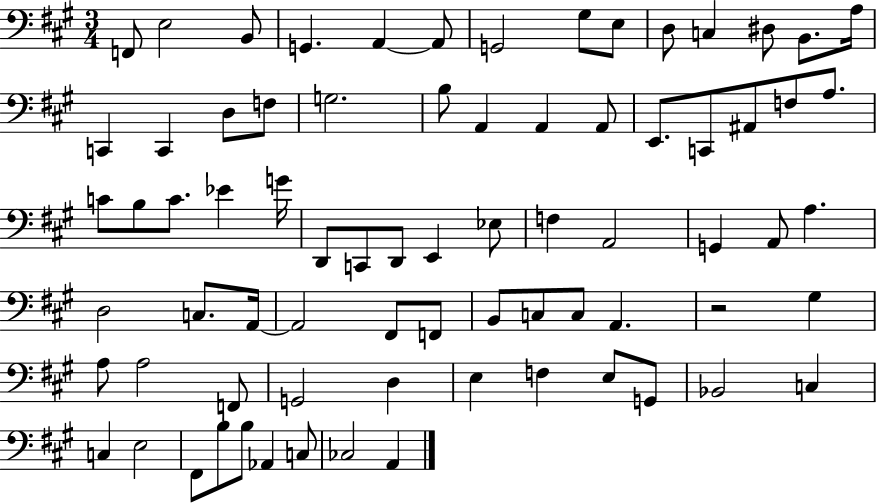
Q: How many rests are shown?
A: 1